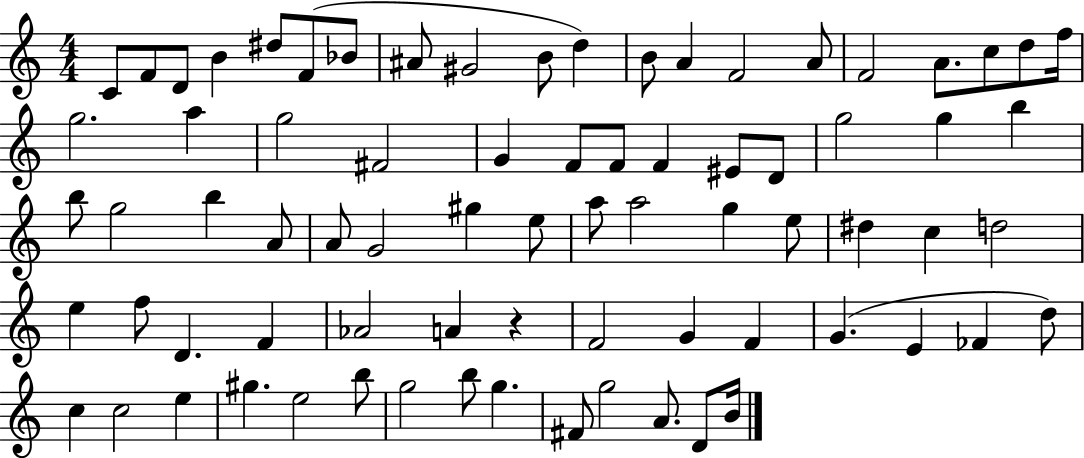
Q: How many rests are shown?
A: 1